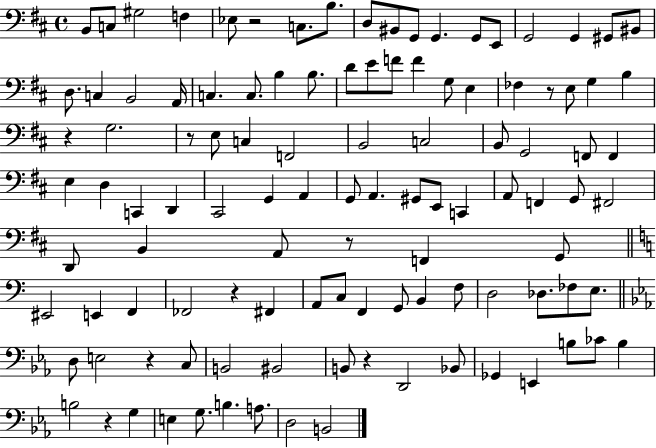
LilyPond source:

{
  \clef bass
  \time 4/4
  \defaultTimeSignature
  \key d \major
  b,8 c8 gis2 f4 | ees8 r2 c8. b8. | d8 bis,8 g,8 g,4. g,8 e,8 | g,2 g,4 gis,8 bis,8 | \break d8. c4 b,2 a,16 | c4. c8. b4 b8. | d'8 e'8 f'8 f'4 g8 e4 | fes4 r8 e8 g4 b4 | \break r4 g2. | r8 e8 c4 f,2 | b,2 c2 | b,8 g,2 f,8 f,4 | \break e4 d4 c,4 d,4 | cis,2 g,4 a,4 | g,8 a,4. gis,8 e,8 c,4 | a,8 f,4 g,8 fis,2 | \break d,8 b,4 a,8 r8 f,4 g,8 | \bar "||" \break \key a \minor eis,2 e,4 f,4 | fes,2 r4 fis,4 | a,8 c8 f,4 g,8 b,4 f8 | d2 des8. fes8 e8. | \break \bar "||" \break \key ees \major d8 e2 r4 c8 | b,2 bis,2 | b,8 r4 d,2 bes,8 | ges,4 e,4 b8 ces'8 b4 | \break b2 r4 g4 | e4 g8. b4. a8. | d2 b,2 | \bar "|."
}